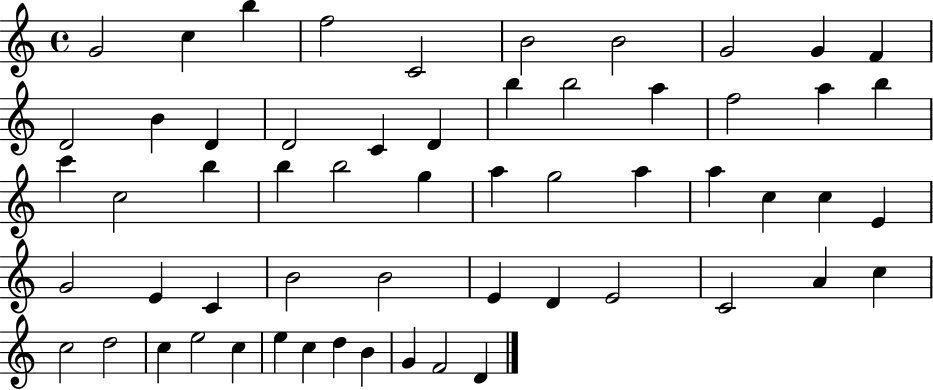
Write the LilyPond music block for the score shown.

{
  \clef treble
  \time 4/4
  \defaultTimeSignature
  \key c \major
  g'2 c''4 b''4 | f''2 c'2 | b'2 b'2 | g'2 g'4 f'4 | \break d'2 b'4 d'4 | d'2 c'4 d'4 | b''4 b''2 a''4 | f''2 a''4 b''4 | \break c'''4 c''2 b''4 | b''4 b''2 g''4 | a''4 g''2 a''4 | a''4 c''4 c''4 e'4 | \break g'2 e'4 c'4 | b'2 b'2 | e'4 d'4 e'2 | c'2 a'4 c''4 | \break c''2 d''2 | c''4 e''2 c''4 | e''4 c''4 d''4 b'4 | g'4 f'2 d'4 | \break \bar "|."
}